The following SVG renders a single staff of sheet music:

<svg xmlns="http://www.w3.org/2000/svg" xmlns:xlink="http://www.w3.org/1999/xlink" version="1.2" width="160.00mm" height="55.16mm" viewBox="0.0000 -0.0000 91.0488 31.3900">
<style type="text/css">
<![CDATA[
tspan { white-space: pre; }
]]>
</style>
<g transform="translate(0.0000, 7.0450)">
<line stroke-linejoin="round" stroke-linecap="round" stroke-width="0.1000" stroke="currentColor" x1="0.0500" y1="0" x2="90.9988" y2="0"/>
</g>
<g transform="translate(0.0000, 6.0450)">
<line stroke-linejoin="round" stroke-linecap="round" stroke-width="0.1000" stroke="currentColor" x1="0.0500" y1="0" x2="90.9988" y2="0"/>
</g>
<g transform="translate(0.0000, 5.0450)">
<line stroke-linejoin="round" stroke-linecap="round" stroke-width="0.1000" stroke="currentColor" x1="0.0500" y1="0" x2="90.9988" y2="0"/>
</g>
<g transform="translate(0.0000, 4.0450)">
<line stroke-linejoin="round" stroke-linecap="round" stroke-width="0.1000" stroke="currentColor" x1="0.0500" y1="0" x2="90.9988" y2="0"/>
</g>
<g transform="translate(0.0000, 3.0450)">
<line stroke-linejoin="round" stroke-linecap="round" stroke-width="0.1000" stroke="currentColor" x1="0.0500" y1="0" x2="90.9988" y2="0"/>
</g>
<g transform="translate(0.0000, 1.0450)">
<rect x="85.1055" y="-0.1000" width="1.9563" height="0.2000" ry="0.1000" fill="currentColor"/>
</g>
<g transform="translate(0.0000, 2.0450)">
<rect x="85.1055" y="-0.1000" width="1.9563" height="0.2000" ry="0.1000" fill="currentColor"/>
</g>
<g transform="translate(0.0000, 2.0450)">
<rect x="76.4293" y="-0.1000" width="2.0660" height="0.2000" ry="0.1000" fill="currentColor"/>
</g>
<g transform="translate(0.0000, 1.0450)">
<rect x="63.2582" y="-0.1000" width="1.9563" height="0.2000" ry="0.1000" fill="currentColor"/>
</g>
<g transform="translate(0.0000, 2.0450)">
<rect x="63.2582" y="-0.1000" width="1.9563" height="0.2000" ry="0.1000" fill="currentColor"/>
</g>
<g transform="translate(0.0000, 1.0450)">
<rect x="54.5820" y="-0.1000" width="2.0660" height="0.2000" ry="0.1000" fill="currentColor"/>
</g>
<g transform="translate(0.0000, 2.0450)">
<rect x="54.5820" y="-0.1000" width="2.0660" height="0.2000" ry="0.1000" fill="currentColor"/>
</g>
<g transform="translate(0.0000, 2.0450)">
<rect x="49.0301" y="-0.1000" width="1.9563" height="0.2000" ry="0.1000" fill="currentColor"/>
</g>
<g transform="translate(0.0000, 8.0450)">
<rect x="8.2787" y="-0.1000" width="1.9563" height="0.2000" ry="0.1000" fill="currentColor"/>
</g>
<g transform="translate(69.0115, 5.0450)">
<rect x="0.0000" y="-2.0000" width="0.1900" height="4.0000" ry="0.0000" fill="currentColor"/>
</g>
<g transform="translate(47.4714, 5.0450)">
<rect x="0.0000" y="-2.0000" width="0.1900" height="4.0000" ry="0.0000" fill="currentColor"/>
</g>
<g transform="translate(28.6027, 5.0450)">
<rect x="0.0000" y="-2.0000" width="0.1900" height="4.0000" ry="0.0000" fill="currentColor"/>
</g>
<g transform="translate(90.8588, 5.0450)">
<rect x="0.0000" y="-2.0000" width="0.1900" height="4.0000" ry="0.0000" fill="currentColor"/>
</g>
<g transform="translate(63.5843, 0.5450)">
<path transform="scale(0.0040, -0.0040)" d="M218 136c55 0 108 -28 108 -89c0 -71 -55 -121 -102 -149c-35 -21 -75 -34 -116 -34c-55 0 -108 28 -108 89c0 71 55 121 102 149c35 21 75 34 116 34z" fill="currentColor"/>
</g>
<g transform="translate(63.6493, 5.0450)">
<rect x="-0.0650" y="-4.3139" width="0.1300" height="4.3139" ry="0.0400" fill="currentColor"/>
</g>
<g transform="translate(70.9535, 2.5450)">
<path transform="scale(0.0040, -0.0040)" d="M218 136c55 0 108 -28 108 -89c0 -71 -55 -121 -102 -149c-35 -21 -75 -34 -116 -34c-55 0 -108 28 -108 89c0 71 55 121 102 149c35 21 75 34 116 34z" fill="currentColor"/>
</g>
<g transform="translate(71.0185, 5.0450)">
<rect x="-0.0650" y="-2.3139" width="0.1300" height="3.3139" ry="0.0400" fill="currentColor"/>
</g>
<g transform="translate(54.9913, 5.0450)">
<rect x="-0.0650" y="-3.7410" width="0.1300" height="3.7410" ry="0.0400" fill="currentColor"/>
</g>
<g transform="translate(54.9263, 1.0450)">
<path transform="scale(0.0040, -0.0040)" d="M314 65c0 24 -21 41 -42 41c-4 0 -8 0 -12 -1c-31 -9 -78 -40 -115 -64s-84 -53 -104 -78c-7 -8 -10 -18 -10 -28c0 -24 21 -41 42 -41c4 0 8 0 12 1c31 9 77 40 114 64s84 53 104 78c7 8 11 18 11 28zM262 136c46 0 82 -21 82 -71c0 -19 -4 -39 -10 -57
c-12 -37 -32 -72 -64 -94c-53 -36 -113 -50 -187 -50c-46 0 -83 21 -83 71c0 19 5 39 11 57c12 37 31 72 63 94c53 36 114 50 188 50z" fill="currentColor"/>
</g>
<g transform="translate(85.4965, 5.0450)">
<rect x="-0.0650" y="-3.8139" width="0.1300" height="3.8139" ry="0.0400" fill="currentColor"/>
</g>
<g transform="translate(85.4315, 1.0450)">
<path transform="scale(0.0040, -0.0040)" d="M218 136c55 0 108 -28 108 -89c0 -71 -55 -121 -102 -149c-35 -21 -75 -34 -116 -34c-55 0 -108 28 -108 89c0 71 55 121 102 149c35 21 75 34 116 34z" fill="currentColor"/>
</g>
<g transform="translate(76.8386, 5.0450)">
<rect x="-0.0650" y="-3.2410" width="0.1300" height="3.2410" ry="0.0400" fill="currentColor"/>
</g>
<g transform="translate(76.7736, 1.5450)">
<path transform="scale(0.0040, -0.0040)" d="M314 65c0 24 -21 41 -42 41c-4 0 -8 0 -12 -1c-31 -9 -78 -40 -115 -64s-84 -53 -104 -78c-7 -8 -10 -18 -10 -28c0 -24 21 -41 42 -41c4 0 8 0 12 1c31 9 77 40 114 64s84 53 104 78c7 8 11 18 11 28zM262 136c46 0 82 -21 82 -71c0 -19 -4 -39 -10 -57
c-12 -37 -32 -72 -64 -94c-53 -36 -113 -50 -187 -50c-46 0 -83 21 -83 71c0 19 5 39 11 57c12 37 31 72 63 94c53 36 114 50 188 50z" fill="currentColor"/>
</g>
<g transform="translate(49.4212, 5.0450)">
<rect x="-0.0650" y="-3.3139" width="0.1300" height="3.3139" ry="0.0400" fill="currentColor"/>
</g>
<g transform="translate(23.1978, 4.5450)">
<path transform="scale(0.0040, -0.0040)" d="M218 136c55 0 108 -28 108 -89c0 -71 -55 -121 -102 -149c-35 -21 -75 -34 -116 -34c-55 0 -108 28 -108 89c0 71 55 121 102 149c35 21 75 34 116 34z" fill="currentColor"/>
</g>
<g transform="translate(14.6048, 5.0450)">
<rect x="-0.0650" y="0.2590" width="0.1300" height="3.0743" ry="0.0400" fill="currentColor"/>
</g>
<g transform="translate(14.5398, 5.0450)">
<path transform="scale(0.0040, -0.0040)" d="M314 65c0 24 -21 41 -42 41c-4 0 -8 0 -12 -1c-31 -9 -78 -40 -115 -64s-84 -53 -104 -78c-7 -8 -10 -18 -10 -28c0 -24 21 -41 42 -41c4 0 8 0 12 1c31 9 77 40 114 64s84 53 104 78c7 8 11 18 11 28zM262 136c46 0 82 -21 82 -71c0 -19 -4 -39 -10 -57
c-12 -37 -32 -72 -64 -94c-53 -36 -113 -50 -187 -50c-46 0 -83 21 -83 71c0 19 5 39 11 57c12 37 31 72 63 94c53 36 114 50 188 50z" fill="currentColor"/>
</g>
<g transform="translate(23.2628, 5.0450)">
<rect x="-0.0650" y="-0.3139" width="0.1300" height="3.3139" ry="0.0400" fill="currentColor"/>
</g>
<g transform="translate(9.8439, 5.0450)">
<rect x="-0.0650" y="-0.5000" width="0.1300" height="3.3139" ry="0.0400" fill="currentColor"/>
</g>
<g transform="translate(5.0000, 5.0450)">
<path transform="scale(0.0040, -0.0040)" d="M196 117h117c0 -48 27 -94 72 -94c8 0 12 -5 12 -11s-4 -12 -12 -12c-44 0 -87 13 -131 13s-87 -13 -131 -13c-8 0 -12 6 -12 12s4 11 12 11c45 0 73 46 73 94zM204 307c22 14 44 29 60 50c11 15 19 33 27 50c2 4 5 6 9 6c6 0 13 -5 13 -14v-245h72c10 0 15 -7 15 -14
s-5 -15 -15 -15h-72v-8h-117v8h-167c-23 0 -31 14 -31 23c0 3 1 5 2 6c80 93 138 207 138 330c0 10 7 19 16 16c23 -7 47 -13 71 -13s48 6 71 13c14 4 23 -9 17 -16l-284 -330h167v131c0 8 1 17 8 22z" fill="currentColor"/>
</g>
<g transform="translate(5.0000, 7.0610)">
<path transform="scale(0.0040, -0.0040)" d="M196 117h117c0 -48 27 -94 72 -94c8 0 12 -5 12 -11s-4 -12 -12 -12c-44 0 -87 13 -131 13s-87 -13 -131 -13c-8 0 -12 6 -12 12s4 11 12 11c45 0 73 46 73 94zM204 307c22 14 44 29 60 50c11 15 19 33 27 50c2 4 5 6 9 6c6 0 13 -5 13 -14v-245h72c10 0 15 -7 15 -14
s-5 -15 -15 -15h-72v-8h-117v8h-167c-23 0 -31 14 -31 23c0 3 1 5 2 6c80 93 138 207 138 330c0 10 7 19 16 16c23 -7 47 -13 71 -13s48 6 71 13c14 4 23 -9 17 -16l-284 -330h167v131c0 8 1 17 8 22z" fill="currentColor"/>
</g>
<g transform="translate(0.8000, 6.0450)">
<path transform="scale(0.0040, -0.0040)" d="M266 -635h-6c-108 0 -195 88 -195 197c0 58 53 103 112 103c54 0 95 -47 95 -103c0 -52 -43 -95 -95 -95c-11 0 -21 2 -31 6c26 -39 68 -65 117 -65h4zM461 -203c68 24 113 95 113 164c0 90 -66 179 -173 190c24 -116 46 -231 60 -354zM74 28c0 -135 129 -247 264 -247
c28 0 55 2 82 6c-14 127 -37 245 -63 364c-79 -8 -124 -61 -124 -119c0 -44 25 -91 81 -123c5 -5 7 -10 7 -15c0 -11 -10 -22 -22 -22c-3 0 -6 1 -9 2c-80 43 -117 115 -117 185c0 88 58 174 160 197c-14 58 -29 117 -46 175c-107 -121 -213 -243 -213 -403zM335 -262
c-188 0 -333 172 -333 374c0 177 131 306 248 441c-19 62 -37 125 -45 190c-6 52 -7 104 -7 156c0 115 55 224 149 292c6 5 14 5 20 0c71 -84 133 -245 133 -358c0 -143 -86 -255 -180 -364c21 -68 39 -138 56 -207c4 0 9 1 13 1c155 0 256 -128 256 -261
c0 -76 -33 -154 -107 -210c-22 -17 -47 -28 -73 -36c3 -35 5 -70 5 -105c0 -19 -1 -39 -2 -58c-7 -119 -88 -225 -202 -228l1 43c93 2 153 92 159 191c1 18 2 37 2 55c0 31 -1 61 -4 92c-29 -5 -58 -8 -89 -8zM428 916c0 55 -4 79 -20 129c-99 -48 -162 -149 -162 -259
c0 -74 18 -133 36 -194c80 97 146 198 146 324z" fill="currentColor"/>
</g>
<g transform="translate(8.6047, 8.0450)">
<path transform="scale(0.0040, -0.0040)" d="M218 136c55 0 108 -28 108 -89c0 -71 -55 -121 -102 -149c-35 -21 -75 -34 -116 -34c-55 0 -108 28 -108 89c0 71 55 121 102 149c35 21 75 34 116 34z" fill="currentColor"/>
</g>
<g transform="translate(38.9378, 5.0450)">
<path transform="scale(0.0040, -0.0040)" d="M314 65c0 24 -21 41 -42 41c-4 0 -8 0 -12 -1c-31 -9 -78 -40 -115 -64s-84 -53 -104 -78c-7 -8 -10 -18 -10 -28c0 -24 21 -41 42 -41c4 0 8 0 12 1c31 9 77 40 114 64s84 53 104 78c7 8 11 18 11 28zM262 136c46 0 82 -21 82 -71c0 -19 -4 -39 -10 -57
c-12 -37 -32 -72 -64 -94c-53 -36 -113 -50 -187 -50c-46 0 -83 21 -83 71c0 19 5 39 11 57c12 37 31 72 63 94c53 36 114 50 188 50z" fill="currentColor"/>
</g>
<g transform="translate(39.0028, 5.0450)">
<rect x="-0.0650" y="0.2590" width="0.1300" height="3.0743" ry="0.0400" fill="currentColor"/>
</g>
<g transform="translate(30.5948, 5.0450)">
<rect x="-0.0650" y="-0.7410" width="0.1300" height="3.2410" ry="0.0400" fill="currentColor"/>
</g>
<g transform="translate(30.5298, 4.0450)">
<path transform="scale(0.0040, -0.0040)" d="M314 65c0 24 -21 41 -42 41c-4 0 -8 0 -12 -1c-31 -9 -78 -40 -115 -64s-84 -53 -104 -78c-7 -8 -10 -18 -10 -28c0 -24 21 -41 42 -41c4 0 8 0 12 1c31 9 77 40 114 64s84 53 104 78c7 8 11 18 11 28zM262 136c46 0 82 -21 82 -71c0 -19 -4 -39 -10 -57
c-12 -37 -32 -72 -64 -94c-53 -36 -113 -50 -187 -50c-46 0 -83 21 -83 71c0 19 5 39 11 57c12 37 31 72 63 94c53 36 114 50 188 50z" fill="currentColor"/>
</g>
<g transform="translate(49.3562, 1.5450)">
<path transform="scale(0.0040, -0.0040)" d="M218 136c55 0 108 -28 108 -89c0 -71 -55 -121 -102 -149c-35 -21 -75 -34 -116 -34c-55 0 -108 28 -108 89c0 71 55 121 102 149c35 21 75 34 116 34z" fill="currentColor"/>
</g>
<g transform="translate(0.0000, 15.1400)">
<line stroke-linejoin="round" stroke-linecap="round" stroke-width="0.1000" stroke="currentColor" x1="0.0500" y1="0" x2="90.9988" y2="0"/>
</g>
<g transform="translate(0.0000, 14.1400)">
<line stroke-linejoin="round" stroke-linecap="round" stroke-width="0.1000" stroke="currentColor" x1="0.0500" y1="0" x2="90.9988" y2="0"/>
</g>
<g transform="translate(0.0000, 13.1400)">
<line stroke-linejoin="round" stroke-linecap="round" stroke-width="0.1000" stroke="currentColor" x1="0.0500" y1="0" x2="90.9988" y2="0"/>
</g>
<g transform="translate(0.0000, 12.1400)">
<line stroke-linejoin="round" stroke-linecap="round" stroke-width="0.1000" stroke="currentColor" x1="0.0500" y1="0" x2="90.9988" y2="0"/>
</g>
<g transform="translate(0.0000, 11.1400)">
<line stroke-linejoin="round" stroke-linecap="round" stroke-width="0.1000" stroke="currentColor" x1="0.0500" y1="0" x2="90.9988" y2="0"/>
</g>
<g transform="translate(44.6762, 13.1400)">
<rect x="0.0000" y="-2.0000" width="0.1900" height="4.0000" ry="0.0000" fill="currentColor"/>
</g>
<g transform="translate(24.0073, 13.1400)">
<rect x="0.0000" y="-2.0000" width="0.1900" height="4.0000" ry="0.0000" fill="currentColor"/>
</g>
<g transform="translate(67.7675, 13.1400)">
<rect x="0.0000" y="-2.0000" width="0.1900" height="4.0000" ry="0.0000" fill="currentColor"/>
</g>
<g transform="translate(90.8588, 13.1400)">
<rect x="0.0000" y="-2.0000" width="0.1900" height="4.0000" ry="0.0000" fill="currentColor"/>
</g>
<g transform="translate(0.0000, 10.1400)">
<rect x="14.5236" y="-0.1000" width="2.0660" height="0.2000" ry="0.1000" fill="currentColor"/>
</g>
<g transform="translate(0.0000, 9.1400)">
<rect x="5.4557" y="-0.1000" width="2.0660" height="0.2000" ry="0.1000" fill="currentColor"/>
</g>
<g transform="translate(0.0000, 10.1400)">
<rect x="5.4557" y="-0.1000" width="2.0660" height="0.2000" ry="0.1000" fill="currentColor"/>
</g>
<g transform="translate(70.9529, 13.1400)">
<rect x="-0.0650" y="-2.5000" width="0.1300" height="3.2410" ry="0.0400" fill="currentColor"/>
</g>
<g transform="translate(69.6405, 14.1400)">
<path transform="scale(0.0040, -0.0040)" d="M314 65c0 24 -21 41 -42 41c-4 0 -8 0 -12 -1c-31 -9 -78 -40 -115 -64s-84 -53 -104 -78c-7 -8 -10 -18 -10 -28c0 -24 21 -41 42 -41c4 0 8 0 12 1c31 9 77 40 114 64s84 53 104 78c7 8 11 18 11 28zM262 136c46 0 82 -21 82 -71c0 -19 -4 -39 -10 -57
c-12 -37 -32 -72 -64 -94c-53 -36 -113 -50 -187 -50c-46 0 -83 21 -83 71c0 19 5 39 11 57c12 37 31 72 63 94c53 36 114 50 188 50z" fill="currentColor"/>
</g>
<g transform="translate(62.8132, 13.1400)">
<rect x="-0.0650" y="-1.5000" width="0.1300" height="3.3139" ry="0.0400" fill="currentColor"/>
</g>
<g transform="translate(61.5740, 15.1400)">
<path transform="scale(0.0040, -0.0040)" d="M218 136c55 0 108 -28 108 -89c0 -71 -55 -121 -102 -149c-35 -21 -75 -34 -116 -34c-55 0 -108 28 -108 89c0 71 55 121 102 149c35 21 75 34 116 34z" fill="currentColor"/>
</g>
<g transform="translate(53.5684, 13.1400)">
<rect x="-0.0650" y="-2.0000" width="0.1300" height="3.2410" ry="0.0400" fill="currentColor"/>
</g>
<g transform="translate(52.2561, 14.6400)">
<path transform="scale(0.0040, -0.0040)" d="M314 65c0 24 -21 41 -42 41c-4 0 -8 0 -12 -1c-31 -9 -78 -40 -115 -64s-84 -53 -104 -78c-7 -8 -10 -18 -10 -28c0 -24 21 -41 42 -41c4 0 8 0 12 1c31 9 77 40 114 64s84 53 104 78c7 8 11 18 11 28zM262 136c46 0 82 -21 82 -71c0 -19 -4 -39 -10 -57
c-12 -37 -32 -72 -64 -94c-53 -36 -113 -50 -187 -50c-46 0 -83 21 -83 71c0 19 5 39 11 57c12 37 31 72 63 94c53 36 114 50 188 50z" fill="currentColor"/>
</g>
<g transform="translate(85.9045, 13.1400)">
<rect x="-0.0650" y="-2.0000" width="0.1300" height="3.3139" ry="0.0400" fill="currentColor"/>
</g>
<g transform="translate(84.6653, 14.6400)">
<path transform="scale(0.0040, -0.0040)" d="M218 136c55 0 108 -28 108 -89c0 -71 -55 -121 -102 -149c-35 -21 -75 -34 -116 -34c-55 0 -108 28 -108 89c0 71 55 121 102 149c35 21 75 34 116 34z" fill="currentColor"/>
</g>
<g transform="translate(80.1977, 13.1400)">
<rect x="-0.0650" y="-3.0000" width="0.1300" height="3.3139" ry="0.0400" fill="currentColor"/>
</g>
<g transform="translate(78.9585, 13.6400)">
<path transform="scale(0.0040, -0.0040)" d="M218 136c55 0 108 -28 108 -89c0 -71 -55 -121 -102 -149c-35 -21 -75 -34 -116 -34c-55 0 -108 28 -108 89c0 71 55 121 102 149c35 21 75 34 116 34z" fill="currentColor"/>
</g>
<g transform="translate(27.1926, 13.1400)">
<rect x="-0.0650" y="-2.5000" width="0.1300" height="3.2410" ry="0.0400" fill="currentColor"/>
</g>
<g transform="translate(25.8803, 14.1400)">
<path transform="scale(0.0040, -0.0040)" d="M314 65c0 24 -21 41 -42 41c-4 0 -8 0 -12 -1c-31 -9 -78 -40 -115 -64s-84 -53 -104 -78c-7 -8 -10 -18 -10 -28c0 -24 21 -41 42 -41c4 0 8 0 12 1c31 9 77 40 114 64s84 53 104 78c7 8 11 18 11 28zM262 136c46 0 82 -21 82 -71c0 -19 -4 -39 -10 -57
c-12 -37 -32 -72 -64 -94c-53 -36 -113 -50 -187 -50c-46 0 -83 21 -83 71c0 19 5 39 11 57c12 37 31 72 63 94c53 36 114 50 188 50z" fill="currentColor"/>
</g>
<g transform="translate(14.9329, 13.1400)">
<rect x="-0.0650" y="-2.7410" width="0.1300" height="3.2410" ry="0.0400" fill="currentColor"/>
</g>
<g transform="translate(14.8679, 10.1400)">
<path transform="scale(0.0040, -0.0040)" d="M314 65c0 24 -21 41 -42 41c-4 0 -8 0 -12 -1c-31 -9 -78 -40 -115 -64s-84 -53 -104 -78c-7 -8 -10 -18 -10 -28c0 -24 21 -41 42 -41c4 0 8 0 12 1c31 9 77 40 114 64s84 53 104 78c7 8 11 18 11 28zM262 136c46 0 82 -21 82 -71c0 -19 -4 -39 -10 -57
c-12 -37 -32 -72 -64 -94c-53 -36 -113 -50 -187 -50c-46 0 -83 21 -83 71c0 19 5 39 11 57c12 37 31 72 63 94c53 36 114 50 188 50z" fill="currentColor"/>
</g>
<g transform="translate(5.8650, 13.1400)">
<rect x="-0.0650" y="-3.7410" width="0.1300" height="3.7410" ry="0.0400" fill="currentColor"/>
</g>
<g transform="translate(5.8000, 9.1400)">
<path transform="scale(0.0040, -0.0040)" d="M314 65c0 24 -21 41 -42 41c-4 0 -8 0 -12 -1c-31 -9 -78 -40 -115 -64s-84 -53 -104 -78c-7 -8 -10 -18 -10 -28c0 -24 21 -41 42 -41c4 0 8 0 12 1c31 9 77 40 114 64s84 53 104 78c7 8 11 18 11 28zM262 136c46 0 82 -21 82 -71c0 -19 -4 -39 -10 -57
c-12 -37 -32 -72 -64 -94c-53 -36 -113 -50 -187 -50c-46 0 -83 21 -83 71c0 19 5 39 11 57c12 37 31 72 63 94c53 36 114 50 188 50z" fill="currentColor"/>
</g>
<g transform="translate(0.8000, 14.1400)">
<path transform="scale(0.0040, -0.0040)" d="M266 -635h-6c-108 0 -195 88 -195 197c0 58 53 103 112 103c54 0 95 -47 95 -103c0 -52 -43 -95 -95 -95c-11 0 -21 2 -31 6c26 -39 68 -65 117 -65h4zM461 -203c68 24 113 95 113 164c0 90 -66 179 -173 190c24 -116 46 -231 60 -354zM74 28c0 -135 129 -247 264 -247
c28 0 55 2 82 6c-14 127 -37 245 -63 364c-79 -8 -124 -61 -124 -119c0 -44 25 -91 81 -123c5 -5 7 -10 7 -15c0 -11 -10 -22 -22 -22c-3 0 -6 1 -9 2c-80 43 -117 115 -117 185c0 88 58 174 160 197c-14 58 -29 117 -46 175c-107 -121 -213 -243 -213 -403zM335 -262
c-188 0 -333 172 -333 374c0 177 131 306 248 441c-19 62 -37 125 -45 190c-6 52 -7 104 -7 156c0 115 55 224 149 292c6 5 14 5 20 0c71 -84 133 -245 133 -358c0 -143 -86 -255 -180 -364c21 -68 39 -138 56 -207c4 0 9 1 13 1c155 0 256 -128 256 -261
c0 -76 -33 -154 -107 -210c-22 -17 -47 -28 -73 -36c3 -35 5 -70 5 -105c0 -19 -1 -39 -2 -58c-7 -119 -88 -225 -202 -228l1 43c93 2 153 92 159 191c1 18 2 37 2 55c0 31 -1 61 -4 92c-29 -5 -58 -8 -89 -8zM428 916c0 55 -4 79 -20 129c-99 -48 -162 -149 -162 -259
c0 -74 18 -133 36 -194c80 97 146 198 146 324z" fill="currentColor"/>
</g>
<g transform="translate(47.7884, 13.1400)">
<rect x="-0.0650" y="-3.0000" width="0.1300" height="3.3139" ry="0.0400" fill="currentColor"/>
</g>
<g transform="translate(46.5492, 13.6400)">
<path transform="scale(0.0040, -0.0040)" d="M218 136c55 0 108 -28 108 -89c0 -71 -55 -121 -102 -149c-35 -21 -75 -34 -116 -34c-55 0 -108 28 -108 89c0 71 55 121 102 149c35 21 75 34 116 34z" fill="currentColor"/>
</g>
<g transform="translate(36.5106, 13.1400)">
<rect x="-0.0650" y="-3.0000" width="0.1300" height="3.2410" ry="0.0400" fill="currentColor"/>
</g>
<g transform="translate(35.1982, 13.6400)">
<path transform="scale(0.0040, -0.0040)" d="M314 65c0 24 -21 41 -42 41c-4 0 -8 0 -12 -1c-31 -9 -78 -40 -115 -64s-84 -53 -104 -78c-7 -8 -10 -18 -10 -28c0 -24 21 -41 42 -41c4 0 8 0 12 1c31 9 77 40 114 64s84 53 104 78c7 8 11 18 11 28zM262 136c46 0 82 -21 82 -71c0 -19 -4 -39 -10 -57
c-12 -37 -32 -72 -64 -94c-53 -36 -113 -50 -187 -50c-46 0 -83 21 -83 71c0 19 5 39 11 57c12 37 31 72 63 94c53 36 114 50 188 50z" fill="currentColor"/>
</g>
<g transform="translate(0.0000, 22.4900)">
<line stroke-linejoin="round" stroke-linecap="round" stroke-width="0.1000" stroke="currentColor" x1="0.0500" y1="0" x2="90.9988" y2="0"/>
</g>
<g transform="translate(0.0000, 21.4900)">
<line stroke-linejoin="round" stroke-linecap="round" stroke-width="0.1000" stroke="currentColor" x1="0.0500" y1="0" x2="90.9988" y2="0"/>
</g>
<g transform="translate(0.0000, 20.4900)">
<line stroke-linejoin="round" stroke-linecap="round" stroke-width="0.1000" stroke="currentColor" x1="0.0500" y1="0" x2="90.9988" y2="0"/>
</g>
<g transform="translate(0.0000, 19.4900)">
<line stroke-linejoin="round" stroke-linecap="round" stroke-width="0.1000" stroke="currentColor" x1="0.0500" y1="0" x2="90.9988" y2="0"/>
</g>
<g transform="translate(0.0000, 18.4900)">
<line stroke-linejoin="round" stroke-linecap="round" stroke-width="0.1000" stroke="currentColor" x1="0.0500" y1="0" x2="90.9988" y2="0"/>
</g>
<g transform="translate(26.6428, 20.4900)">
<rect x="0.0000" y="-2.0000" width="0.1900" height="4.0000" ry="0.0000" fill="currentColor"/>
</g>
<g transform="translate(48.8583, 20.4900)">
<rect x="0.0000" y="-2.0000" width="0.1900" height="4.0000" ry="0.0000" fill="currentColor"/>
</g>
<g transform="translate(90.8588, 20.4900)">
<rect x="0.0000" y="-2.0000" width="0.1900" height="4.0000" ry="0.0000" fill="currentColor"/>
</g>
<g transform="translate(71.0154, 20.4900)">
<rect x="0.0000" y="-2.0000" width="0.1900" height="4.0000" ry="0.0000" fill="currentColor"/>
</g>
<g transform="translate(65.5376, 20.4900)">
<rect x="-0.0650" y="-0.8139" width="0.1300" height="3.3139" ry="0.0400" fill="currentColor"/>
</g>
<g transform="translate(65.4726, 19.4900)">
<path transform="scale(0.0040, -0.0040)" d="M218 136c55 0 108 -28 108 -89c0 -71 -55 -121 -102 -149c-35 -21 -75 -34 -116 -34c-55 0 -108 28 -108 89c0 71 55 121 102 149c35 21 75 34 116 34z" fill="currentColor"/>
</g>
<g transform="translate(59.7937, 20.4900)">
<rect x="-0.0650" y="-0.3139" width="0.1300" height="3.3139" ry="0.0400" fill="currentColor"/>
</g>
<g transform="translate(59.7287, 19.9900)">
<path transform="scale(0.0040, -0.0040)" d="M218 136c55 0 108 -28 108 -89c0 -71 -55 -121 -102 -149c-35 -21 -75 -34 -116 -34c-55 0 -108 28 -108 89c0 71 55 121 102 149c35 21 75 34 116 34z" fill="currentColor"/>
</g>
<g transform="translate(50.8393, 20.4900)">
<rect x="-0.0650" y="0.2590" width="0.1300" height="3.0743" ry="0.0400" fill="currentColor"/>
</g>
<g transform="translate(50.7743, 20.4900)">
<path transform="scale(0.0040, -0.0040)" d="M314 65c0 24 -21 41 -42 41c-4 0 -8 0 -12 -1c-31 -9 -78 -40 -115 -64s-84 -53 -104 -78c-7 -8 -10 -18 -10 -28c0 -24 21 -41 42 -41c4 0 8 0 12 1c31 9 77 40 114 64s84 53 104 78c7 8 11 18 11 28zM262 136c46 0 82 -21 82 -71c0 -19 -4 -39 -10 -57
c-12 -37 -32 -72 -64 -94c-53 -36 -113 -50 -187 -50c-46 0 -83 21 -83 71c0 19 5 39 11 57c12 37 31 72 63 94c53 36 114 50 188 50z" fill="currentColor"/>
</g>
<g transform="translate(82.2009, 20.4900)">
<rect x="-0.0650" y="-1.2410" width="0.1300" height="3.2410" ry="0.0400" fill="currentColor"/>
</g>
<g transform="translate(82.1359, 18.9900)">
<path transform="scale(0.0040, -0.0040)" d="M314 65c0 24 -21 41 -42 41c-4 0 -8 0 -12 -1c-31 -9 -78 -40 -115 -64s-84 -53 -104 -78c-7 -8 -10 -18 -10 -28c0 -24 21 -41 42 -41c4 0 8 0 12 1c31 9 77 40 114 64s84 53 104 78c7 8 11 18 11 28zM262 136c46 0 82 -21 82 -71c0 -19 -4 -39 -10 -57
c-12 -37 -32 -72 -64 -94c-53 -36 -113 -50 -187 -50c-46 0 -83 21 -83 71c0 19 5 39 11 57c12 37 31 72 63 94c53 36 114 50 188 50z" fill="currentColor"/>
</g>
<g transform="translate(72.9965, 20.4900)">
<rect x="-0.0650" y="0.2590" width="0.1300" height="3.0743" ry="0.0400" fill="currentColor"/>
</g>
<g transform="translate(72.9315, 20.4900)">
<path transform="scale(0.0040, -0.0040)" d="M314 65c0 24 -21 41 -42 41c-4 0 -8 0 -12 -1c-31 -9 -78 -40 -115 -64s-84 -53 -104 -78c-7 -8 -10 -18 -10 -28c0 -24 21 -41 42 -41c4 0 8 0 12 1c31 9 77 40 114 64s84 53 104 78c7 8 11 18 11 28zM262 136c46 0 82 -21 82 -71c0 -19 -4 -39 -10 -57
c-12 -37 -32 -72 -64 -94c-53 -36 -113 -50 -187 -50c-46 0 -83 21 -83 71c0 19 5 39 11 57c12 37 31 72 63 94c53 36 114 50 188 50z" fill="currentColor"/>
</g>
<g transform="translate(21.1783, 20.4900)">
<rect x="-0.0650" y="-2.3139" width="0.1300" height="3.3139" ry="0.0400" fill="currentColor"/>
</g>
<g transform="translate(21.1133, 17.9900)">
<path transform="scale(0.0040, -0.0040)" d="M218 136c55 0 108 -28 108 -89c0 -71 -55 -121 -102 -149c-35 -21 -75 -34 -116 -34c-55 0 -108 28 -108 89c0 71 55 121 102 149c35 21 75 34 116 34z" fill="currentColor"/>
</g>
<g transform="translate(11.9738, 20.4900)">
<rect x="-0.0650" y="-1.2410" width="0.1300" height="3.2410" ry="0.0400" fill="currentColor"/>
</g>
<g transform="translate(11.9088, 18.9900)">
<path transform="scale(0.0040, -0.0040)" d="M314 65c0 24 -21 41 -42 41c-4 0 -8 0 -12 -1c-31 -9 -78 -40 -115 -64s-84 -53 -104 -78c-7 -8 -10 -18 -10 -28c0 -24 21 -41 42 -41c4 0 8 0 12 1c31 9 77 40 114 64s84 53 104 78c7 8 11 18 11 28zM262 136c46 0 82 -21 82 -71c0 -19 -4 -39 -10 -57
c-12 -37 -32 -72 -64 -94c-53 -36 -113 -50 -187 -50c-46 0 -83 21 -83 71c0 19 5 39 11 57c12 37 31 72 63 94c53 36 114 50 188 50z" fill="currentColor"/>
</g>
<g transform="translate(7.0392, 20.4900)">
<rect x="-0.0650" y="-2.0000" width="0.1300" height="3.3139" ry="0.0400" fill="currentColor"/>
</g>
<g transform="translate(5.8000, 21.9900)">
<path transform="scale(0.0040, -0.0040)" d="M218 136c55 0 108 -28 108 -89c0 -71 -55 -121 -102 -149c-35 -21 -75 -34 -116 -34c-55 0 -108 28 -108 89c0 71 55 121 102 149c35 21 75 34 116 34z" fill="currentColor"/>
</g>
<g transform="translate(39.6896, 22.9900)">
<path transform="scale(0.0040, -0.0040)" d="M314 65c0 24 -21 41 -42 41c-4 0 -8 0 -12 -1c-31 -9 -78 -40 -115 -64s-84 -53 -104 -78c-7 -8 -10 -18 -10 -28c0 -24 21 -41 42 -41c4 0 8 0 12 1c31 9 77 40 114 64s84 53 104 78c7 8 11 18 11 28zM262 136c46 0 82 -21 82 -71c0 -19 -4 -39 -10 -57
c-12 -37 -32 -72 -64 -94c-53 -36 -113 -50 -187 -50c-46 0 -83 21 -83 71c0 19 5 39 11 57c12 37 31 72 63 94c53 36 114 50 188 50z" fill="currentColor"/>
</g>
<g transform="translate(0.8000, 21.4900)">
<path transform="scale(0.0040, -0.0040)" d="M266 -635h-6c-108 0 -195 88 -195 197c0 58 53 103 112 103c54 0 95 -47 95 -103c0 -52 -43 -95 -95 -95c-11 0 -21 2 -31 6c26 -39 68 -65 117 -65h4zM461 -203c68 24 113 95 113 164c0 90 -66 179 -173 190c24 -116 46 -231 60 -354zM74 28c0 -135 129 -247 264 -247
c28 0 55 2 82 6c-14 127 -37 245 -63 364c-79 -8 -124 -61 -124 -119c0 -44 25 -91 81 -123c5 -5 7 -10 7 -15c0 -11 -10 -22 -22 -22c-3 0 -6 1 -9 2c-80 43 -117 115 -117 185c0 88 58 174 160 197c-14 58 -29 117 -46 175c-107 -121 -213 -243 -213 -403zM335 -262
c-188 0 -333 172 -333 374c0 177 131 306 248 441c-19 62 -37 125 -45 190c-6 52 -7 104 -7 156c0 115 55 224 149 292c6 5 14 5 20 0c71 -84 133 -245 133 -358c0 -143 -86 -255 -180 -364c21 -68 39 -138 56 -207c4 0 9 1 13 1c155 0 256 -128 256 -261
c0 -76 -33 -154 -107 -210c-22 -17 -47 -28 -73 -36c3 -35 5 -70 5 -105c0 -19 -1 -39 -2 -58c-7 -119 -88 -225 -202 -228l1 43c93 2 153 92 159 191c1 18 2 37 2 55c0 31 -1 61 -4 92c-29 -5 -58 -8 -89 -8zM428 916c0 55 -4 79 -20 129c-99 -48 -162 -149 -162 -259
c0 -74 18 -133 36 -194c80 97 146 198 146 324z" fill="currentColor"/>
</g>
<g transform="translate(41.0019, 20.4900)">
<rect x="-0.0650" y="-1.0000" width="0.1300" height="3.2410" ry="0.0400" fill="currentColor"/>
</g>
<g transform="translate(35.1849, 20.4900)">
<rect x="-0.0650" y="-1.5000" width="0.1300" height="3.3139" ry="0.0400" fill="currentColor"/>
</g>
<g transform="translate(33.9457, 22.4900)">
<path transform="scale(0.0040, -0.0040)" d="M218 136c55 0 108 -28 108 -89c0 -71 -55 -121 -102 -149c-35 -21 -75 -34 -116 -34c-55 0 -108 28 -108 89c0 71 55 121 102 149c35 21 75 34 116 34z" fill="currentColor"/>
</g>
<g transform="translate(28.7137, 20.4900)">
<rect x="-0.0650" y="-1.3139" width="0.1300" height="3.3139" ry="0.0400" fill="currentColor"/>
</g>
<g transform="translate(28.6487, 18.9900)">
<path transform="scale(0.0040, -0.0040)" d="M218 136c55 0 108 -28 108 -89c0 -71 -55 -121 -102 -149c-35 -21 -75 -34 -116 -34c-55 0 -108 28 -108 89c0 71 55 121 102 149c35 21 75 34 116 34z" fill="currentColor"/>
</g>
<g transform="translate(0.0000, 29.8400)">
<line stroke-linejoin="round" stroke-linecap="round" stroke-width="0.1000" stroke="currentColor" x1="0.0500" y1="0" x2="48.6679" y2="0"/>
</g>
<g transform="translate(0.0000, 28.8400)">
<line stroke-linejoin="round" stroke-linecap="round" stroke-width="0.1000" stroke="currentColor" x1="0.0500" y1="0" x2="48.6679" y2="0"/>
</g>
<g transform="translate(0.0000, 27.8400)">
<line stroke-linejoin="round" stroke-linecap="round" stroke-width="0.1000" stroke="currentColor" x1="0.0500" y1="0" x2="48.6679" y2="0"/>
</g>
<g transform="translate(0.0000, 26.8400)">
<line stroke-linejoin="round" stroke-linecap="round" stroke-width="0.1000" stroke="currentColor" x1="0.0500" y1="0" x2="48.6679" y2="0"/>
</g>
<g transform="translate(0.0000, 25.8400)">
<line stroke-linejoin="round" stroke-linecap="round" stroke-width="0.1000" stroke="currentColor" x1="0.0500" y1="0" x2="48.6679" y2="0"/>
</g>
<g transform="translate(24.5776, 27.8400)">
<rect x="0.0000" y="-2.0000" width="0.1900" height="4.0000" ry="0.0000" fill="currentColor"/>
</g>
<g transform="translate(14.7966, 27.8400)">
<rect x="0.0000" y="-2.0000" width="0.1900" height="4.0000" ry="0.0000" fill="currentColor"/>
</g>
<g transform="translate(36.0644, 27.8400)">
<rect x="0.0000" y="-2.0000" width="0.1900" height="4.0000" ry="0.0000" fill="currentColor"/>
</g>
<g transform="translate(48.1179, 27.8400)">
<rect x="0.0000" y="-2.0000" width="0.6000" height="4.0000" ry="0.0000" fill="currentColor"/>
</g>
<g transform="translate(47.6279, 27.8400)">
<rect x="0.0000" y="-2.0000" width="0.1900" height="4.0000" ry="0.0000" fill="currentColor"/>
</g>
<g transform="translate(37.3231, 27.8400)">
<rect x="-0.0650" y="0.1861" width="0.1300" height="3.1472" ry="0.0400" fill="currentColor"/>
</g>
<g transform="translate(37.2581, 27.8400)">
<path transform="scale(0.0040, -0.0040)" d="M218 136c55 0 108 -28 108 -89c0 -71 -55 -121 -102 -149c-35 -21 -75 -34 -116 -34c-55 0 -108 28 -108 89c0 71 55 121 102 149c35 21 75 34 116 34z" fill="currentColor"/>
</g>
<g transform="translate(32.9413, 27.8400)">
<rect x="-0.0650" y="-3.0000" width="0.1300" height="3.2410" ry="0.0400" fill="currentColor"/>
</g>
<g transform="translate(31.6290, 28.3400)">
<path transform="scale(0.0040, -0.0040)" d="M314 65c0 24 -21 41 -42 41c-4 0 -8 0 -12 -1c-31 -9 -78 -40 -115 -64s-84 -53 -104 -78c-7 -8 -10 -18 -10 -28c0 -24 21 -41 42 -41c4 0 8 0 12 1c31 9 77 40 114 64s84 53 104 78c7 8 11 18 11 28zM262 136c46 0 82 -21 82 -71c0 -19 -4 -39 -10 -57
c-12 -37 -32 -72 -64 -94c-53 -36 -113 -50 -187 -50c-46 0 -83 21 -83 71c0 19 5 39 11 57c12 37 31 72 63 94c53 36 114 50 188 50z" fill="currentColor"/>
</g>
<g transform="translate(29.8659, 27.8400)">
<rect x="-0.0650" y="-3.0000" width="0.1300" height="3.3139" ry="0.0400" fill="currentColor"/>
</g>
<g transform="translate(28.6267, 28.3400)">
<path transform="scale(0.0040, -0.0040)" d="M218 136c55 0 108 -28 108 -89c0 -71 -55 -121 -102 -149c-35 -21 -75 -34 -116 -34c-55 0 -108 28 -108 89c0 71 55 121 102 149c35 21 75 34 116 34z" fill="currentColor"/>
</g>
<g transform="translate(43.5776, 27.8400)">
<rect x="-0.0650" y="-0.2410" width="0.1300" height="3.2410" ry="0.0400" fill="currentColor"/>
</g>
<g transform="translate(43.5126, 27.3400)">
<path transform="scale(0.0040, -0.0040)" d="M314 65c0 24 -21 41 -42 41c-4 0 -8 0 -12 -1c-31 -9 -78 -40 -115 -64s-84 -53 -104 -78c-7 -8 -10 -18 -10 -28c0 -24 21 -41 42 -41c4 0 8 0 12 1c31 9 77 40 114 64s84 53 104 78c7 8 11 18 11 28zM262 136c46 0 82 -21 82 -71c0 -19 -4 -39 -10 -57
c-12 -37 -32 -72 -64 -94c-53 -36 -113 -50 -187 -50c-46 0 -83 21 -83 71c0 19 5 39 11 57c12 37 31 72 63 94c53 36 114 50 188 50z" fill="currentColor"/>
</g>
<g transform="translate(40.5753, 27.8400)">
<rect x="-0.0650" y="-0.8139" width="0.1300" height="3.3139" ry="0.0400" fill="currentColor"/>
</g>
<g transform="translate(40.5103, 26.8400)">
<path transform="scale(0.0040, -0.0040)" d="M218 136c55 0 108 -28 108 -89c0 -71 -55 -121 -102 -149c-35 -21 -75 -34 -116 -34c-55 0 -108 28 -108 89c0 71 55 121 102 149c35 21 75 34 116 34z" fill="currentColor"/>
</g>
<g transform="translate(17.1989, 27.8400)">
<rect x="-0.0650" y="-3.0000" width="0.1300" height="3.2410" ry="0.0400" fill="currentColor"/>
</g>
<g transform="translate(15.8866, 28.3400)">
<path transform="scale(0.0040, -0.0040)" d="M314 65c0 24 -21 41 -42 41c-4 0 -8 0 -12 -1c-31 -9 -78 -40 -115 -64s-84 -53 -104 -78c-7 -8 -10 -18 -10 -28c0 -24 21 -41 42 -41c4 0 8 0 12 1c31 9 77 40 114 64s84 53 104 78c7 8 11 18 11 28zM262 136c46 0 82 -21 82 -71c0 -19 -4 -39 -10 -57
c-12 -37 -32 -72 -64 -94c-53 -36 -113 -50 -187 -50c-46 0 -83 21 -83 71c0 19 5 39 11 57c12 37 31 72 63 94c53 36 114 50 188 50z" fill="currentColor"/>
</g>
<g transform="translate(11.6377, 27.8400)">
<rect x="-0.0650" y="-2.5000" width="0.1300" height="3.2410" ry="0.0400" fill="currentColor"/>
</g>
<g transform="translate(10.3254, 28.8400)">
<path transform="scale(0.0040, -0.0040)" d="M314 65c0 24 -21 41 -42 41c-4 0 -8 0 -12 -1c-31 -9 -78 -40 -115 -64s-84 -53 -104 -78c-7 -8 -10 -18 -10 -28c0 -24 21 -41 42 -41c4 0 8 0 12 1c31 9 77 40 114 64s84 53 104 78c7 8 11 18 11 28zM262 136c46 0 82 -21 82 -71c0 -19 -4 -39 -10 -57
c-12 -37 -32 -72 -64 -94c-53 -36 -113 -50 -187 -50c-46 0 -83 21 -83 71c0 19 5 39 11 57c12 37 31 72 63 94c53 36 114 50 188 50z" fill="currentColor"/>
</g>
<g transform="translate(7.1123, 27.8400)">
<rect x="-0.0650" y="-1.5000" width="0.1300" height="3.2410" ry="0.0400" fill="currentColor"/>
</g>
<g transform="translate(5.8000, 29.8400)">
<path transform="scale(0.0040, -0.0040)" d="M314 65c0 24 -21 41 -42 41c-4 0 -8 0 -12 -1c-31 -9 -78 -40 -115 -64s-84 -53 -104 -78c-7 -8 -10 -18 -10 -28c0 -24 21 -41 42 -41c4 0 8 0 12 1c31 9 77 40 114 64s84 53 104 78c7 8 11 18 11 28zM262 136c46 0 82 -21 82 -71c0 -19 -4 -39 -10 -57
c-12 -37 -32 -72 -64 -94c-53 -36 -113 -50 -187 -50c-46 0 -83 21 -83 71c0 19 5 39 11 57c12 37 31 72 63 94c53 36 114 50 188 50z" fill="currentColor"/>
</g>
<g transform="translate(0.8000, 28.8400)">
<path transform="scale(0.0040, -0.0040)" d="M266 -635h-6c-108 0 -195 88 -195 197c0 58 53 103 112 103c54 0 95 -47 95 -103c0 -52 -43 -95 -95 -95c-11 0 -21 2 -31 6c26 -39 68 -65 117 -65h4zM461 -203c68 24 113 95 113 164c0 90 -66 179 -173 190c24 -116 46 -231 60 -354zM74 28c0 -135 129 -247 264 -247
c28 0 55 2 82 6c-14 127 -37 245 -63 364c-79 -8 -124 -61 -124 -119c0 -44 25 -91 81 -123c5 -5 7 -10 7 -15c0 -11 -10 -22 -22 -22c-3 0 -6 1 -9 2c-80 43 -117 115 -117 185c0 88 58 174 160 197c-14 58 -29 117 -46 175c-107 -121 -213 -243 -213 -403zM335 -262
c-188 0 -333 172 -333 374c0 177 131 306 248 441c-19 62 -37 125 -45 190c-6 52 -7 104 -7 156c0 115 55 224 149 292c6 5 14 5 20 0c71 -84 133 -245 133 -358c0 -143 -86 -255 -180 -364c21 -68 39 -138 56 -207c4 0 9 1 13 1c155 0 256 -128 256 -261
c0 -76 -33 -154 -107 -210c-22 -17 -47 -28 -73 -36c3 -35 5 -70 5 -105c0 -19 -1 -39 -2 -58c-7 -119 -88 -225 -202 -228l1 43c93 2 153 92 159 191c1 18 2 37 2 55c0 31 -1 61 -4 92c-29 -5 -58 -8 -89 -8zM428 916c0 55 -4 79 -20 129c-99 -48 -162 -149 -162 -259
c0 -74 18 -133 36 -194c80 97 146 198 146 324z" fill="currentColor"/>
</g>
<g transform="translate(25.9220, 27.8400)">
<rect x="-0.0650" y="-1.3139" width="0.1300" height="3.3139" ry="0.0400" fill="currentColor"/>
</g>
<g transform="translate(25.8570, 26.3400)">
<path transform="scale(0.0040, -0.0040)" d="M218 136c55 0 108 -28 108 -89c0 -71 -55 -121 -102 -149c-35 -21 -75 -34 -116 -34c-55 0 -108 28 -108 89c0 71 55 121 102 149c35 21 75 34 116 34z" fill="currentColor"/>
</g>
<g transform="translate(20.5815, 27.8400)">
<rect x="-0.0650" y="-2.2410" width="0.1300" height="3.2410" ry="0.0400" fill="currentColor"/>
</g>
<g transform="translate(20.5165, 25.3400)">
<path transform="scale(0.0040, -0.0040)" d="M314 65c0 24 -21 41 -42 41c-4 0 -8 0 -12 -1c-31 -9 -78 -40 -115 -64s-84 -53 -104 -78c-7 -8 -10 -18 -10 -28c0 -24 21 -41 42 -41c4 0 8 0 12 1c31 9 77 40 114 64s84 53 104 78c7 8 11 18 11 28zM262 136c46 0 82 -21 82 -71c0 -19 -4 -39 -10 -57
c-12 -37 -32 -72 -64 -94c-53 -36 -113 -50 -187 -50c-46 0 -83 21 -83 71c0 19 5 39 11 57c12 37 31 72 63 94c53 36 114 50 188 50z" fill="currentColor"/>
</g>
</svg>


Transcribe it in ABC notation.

X:1
T:
M:4/4
L:1/8
K:C
C2 B4 c2 | d4 B4 | b2 c'4 d'2 | g2 b4 c'2 |
c'4 a4 | G4 A4 | A2 F4 E2 | G4 A2 F2 |
F2 e4 g2 | e2 E2 D4 | B4 c2 d2 | B4 e4 |
E4 G4 | A4 g4 | e2 A2 A4 | B2 d2 c4 |]